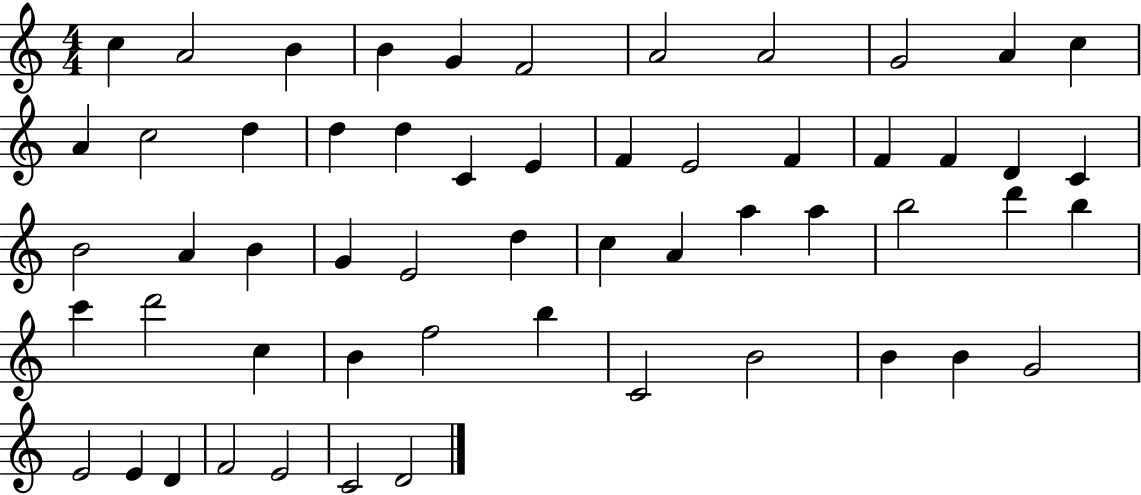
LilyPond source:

{
  \clef treble
  \numericTimeSignature
  \time 4/4
  \key c \major
  c''4 a'2 b'4 | b'4 g'4 f'2 | a'2 a'2 | g'2 a'4 c''4 | \break a'4 c''2 d''4 | d''4 d''4 c'4 e'4 | f'4 e'2 f'4 | f'4 f'4 d'4 c'4 | \break b'2 a'4 b'4 | g'4 e'2 d''4 | c''4 a'4 a''4 a''4 | b''2 d'''4 b''4 | \break c'''4 d'''2 c''4 | b'4 f''2 b''4 | c'2 b'2 | b'4 b'4 g'2 | \break e'2 e'4 d'4 | f'2 e'2 | c'2 d'2 | \bar "|."
}